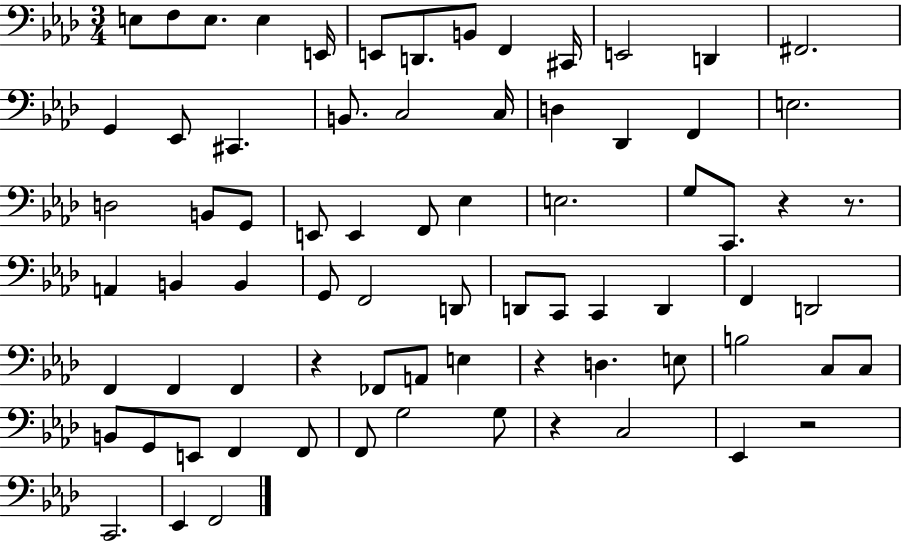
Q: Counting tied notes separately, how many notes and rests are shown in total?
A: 75